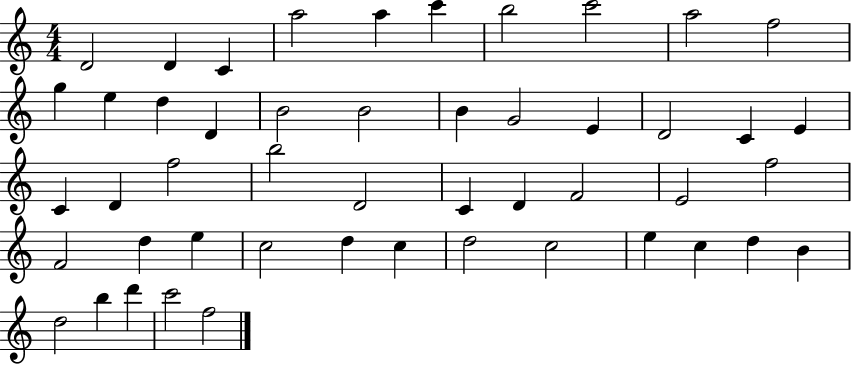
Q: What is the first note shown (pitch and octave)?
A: D4